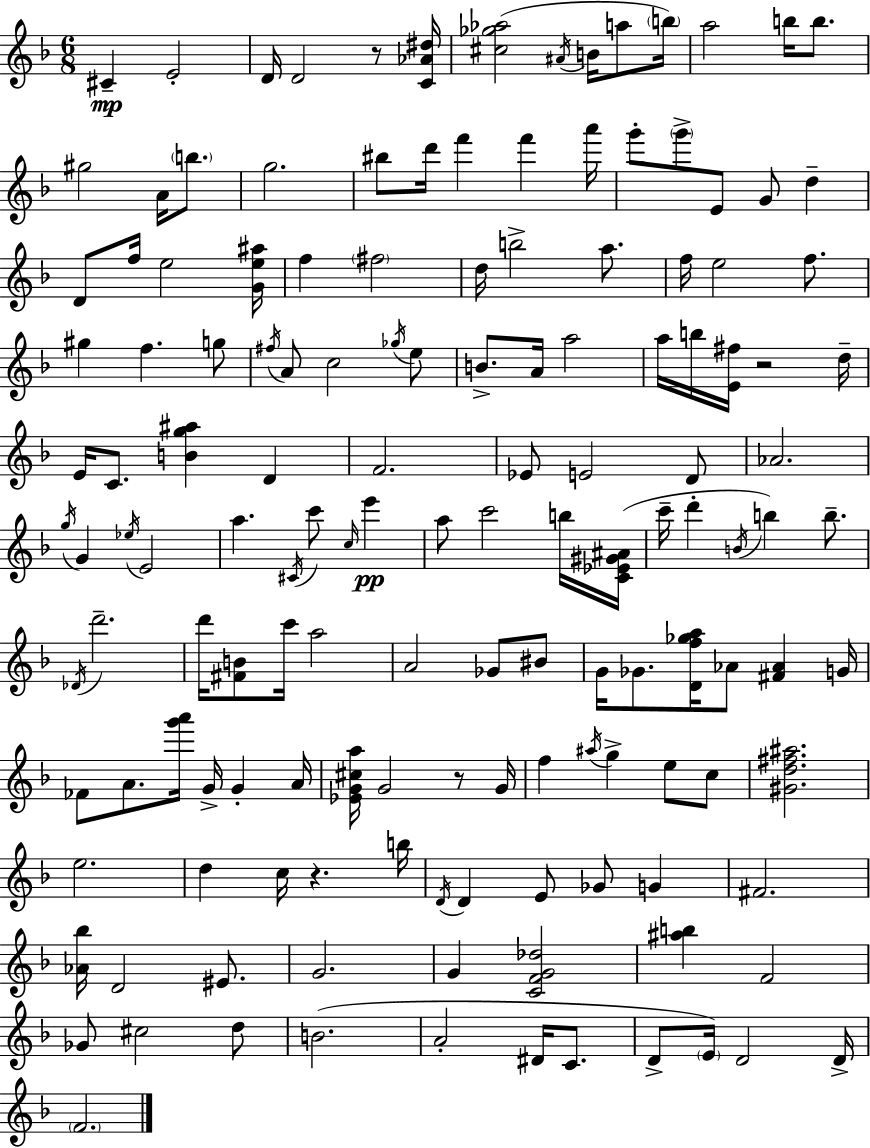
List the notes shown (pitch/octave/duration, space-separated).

C#4/q E4/h D4/s D4/h R/e [C4,Ab4,D#5]/s [C#5,Gb5,Ab5]/h {A#4/s} B4/s A5/e B5/s A5/h B5/s B5/e. G#5/h A4/s B5/e. G5/h. B#5/e D6/s F6/q F6/q A6/s G6/e G6/e E4/e G4/e D5/q D4/e F5/s E5/h [G4,E5,A#5]/s F5/q F#5/h D5/s B5/h A5/e. F5/s E5/h F5/e. G#5/q F5/q. G5/e {F#5/s} A4/e C5/h {Gb5/s} E5/e B4/e. A4/s A5/h A5/s B5/s [E4,F#5]/s R/h D5/s E4/s C4/e. [B4,G5,A#5]/q D4/q F4/h. Eb4/e E4/h D4/e Ab4/h. {G5/s} G4/q {Eb5/s} E4/h A5/q. {C#4/s} C6/e {C5/s} E6/q A5/e C6/h B5/s [C4,Eb4,G#4,A#4]/s C6/s D6/q {B4/s} B5/q B5/e. {Db4/s} D6/h. D6/s [F#4,B4]/e C6/s A5/h A4/h Gb4/e B#4/e G4/s Gb4/e. [D4,F5,Gb5,A5]/s Ab4/e [F#4,Ab4]/q G4/s Fb4/e A4/e. [G6,A6]/s G4/s G4/q A4/s [Eb4,G4,C#5,A5]/s G4/h R/e G4/s F5/q {A#5/s} G5/q E5/e C5/e [G#4,D5,F#5,A#5]/h. E5/h. D5/q C5/s R/q. B5/s {D4/s} D4/q E4/e Gb4/e G4/q F#4/h. [Ab4,Bb5]/s D4/h E#4/e. G4/h. G4/q [C4,F4,G4,Db5]/h [A#5,B5]/q F4/h Gb4/e C#5/h D5/e B4/h. A4/h D#4/s C4/e. D4/e E4/s D4/h D4/s F4/h.